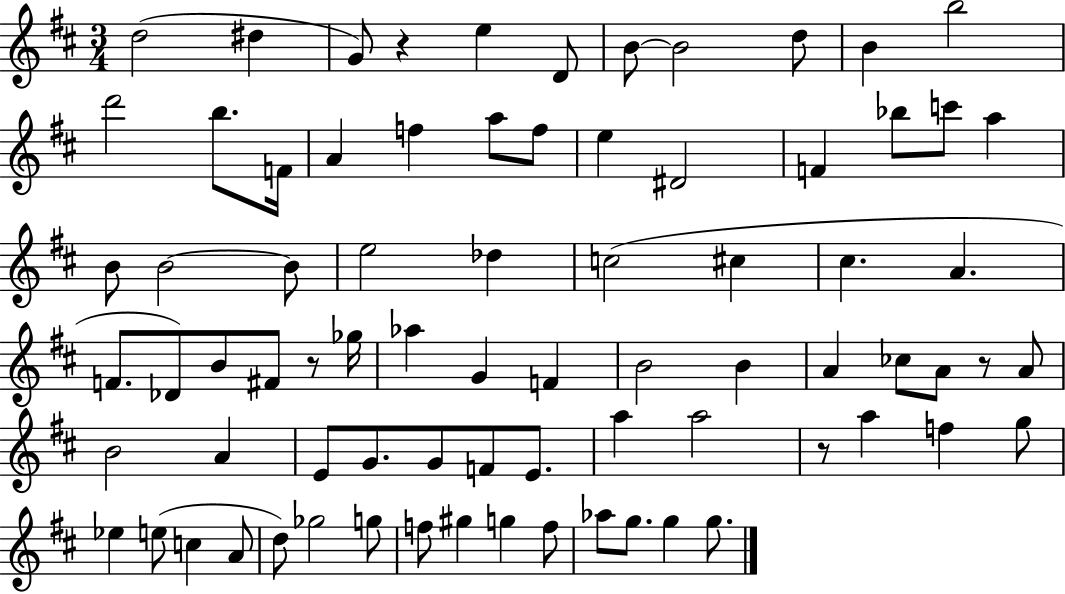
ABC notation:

X:1
T:
M:3/4
L:1/8
K:D
(d4 ^d2 | G) z2 e2 D | B- B4 d | B2 b4 |
d'4 b3/2 =F/2 | A2 =f2 a =f | e2 ^D4 | =F2 _b =c' a2 |
B B4- B | e4 _d2 | (=c4 ^c2 | c3 A3 |
=F3/2 _D) B ^F z _g/2 | _a2 G2 =F2 | B4 B2 | A2 _c A z A |
B4 A2 | E G3/2 G =F E3/2 | a2 a4 | z a2 =f2 g |
_e2 (=e =c2 A | d) _g4 =g | =f ^g2 =g2 =f | _a g3/2 g2 g3/2 |]